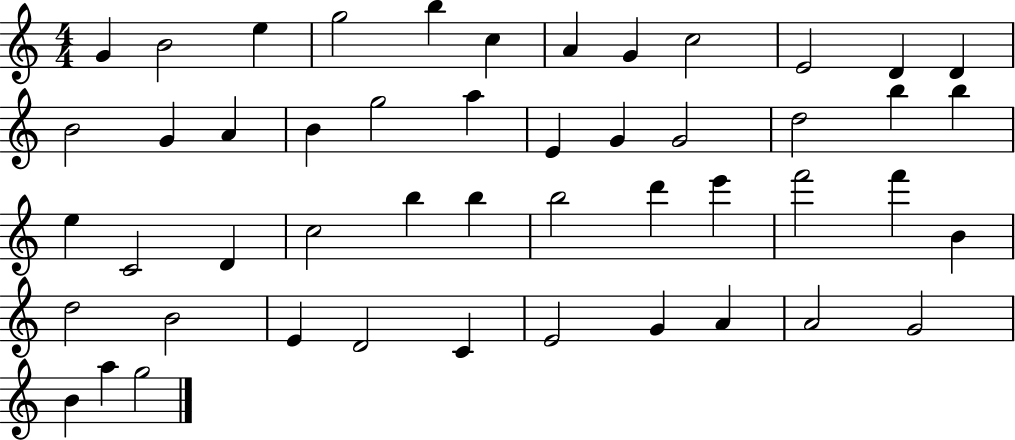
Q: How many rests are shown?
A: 0